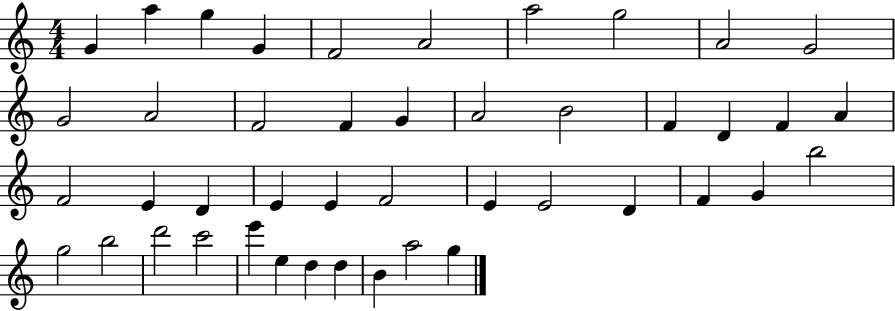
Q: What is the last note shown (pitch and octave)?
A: G5